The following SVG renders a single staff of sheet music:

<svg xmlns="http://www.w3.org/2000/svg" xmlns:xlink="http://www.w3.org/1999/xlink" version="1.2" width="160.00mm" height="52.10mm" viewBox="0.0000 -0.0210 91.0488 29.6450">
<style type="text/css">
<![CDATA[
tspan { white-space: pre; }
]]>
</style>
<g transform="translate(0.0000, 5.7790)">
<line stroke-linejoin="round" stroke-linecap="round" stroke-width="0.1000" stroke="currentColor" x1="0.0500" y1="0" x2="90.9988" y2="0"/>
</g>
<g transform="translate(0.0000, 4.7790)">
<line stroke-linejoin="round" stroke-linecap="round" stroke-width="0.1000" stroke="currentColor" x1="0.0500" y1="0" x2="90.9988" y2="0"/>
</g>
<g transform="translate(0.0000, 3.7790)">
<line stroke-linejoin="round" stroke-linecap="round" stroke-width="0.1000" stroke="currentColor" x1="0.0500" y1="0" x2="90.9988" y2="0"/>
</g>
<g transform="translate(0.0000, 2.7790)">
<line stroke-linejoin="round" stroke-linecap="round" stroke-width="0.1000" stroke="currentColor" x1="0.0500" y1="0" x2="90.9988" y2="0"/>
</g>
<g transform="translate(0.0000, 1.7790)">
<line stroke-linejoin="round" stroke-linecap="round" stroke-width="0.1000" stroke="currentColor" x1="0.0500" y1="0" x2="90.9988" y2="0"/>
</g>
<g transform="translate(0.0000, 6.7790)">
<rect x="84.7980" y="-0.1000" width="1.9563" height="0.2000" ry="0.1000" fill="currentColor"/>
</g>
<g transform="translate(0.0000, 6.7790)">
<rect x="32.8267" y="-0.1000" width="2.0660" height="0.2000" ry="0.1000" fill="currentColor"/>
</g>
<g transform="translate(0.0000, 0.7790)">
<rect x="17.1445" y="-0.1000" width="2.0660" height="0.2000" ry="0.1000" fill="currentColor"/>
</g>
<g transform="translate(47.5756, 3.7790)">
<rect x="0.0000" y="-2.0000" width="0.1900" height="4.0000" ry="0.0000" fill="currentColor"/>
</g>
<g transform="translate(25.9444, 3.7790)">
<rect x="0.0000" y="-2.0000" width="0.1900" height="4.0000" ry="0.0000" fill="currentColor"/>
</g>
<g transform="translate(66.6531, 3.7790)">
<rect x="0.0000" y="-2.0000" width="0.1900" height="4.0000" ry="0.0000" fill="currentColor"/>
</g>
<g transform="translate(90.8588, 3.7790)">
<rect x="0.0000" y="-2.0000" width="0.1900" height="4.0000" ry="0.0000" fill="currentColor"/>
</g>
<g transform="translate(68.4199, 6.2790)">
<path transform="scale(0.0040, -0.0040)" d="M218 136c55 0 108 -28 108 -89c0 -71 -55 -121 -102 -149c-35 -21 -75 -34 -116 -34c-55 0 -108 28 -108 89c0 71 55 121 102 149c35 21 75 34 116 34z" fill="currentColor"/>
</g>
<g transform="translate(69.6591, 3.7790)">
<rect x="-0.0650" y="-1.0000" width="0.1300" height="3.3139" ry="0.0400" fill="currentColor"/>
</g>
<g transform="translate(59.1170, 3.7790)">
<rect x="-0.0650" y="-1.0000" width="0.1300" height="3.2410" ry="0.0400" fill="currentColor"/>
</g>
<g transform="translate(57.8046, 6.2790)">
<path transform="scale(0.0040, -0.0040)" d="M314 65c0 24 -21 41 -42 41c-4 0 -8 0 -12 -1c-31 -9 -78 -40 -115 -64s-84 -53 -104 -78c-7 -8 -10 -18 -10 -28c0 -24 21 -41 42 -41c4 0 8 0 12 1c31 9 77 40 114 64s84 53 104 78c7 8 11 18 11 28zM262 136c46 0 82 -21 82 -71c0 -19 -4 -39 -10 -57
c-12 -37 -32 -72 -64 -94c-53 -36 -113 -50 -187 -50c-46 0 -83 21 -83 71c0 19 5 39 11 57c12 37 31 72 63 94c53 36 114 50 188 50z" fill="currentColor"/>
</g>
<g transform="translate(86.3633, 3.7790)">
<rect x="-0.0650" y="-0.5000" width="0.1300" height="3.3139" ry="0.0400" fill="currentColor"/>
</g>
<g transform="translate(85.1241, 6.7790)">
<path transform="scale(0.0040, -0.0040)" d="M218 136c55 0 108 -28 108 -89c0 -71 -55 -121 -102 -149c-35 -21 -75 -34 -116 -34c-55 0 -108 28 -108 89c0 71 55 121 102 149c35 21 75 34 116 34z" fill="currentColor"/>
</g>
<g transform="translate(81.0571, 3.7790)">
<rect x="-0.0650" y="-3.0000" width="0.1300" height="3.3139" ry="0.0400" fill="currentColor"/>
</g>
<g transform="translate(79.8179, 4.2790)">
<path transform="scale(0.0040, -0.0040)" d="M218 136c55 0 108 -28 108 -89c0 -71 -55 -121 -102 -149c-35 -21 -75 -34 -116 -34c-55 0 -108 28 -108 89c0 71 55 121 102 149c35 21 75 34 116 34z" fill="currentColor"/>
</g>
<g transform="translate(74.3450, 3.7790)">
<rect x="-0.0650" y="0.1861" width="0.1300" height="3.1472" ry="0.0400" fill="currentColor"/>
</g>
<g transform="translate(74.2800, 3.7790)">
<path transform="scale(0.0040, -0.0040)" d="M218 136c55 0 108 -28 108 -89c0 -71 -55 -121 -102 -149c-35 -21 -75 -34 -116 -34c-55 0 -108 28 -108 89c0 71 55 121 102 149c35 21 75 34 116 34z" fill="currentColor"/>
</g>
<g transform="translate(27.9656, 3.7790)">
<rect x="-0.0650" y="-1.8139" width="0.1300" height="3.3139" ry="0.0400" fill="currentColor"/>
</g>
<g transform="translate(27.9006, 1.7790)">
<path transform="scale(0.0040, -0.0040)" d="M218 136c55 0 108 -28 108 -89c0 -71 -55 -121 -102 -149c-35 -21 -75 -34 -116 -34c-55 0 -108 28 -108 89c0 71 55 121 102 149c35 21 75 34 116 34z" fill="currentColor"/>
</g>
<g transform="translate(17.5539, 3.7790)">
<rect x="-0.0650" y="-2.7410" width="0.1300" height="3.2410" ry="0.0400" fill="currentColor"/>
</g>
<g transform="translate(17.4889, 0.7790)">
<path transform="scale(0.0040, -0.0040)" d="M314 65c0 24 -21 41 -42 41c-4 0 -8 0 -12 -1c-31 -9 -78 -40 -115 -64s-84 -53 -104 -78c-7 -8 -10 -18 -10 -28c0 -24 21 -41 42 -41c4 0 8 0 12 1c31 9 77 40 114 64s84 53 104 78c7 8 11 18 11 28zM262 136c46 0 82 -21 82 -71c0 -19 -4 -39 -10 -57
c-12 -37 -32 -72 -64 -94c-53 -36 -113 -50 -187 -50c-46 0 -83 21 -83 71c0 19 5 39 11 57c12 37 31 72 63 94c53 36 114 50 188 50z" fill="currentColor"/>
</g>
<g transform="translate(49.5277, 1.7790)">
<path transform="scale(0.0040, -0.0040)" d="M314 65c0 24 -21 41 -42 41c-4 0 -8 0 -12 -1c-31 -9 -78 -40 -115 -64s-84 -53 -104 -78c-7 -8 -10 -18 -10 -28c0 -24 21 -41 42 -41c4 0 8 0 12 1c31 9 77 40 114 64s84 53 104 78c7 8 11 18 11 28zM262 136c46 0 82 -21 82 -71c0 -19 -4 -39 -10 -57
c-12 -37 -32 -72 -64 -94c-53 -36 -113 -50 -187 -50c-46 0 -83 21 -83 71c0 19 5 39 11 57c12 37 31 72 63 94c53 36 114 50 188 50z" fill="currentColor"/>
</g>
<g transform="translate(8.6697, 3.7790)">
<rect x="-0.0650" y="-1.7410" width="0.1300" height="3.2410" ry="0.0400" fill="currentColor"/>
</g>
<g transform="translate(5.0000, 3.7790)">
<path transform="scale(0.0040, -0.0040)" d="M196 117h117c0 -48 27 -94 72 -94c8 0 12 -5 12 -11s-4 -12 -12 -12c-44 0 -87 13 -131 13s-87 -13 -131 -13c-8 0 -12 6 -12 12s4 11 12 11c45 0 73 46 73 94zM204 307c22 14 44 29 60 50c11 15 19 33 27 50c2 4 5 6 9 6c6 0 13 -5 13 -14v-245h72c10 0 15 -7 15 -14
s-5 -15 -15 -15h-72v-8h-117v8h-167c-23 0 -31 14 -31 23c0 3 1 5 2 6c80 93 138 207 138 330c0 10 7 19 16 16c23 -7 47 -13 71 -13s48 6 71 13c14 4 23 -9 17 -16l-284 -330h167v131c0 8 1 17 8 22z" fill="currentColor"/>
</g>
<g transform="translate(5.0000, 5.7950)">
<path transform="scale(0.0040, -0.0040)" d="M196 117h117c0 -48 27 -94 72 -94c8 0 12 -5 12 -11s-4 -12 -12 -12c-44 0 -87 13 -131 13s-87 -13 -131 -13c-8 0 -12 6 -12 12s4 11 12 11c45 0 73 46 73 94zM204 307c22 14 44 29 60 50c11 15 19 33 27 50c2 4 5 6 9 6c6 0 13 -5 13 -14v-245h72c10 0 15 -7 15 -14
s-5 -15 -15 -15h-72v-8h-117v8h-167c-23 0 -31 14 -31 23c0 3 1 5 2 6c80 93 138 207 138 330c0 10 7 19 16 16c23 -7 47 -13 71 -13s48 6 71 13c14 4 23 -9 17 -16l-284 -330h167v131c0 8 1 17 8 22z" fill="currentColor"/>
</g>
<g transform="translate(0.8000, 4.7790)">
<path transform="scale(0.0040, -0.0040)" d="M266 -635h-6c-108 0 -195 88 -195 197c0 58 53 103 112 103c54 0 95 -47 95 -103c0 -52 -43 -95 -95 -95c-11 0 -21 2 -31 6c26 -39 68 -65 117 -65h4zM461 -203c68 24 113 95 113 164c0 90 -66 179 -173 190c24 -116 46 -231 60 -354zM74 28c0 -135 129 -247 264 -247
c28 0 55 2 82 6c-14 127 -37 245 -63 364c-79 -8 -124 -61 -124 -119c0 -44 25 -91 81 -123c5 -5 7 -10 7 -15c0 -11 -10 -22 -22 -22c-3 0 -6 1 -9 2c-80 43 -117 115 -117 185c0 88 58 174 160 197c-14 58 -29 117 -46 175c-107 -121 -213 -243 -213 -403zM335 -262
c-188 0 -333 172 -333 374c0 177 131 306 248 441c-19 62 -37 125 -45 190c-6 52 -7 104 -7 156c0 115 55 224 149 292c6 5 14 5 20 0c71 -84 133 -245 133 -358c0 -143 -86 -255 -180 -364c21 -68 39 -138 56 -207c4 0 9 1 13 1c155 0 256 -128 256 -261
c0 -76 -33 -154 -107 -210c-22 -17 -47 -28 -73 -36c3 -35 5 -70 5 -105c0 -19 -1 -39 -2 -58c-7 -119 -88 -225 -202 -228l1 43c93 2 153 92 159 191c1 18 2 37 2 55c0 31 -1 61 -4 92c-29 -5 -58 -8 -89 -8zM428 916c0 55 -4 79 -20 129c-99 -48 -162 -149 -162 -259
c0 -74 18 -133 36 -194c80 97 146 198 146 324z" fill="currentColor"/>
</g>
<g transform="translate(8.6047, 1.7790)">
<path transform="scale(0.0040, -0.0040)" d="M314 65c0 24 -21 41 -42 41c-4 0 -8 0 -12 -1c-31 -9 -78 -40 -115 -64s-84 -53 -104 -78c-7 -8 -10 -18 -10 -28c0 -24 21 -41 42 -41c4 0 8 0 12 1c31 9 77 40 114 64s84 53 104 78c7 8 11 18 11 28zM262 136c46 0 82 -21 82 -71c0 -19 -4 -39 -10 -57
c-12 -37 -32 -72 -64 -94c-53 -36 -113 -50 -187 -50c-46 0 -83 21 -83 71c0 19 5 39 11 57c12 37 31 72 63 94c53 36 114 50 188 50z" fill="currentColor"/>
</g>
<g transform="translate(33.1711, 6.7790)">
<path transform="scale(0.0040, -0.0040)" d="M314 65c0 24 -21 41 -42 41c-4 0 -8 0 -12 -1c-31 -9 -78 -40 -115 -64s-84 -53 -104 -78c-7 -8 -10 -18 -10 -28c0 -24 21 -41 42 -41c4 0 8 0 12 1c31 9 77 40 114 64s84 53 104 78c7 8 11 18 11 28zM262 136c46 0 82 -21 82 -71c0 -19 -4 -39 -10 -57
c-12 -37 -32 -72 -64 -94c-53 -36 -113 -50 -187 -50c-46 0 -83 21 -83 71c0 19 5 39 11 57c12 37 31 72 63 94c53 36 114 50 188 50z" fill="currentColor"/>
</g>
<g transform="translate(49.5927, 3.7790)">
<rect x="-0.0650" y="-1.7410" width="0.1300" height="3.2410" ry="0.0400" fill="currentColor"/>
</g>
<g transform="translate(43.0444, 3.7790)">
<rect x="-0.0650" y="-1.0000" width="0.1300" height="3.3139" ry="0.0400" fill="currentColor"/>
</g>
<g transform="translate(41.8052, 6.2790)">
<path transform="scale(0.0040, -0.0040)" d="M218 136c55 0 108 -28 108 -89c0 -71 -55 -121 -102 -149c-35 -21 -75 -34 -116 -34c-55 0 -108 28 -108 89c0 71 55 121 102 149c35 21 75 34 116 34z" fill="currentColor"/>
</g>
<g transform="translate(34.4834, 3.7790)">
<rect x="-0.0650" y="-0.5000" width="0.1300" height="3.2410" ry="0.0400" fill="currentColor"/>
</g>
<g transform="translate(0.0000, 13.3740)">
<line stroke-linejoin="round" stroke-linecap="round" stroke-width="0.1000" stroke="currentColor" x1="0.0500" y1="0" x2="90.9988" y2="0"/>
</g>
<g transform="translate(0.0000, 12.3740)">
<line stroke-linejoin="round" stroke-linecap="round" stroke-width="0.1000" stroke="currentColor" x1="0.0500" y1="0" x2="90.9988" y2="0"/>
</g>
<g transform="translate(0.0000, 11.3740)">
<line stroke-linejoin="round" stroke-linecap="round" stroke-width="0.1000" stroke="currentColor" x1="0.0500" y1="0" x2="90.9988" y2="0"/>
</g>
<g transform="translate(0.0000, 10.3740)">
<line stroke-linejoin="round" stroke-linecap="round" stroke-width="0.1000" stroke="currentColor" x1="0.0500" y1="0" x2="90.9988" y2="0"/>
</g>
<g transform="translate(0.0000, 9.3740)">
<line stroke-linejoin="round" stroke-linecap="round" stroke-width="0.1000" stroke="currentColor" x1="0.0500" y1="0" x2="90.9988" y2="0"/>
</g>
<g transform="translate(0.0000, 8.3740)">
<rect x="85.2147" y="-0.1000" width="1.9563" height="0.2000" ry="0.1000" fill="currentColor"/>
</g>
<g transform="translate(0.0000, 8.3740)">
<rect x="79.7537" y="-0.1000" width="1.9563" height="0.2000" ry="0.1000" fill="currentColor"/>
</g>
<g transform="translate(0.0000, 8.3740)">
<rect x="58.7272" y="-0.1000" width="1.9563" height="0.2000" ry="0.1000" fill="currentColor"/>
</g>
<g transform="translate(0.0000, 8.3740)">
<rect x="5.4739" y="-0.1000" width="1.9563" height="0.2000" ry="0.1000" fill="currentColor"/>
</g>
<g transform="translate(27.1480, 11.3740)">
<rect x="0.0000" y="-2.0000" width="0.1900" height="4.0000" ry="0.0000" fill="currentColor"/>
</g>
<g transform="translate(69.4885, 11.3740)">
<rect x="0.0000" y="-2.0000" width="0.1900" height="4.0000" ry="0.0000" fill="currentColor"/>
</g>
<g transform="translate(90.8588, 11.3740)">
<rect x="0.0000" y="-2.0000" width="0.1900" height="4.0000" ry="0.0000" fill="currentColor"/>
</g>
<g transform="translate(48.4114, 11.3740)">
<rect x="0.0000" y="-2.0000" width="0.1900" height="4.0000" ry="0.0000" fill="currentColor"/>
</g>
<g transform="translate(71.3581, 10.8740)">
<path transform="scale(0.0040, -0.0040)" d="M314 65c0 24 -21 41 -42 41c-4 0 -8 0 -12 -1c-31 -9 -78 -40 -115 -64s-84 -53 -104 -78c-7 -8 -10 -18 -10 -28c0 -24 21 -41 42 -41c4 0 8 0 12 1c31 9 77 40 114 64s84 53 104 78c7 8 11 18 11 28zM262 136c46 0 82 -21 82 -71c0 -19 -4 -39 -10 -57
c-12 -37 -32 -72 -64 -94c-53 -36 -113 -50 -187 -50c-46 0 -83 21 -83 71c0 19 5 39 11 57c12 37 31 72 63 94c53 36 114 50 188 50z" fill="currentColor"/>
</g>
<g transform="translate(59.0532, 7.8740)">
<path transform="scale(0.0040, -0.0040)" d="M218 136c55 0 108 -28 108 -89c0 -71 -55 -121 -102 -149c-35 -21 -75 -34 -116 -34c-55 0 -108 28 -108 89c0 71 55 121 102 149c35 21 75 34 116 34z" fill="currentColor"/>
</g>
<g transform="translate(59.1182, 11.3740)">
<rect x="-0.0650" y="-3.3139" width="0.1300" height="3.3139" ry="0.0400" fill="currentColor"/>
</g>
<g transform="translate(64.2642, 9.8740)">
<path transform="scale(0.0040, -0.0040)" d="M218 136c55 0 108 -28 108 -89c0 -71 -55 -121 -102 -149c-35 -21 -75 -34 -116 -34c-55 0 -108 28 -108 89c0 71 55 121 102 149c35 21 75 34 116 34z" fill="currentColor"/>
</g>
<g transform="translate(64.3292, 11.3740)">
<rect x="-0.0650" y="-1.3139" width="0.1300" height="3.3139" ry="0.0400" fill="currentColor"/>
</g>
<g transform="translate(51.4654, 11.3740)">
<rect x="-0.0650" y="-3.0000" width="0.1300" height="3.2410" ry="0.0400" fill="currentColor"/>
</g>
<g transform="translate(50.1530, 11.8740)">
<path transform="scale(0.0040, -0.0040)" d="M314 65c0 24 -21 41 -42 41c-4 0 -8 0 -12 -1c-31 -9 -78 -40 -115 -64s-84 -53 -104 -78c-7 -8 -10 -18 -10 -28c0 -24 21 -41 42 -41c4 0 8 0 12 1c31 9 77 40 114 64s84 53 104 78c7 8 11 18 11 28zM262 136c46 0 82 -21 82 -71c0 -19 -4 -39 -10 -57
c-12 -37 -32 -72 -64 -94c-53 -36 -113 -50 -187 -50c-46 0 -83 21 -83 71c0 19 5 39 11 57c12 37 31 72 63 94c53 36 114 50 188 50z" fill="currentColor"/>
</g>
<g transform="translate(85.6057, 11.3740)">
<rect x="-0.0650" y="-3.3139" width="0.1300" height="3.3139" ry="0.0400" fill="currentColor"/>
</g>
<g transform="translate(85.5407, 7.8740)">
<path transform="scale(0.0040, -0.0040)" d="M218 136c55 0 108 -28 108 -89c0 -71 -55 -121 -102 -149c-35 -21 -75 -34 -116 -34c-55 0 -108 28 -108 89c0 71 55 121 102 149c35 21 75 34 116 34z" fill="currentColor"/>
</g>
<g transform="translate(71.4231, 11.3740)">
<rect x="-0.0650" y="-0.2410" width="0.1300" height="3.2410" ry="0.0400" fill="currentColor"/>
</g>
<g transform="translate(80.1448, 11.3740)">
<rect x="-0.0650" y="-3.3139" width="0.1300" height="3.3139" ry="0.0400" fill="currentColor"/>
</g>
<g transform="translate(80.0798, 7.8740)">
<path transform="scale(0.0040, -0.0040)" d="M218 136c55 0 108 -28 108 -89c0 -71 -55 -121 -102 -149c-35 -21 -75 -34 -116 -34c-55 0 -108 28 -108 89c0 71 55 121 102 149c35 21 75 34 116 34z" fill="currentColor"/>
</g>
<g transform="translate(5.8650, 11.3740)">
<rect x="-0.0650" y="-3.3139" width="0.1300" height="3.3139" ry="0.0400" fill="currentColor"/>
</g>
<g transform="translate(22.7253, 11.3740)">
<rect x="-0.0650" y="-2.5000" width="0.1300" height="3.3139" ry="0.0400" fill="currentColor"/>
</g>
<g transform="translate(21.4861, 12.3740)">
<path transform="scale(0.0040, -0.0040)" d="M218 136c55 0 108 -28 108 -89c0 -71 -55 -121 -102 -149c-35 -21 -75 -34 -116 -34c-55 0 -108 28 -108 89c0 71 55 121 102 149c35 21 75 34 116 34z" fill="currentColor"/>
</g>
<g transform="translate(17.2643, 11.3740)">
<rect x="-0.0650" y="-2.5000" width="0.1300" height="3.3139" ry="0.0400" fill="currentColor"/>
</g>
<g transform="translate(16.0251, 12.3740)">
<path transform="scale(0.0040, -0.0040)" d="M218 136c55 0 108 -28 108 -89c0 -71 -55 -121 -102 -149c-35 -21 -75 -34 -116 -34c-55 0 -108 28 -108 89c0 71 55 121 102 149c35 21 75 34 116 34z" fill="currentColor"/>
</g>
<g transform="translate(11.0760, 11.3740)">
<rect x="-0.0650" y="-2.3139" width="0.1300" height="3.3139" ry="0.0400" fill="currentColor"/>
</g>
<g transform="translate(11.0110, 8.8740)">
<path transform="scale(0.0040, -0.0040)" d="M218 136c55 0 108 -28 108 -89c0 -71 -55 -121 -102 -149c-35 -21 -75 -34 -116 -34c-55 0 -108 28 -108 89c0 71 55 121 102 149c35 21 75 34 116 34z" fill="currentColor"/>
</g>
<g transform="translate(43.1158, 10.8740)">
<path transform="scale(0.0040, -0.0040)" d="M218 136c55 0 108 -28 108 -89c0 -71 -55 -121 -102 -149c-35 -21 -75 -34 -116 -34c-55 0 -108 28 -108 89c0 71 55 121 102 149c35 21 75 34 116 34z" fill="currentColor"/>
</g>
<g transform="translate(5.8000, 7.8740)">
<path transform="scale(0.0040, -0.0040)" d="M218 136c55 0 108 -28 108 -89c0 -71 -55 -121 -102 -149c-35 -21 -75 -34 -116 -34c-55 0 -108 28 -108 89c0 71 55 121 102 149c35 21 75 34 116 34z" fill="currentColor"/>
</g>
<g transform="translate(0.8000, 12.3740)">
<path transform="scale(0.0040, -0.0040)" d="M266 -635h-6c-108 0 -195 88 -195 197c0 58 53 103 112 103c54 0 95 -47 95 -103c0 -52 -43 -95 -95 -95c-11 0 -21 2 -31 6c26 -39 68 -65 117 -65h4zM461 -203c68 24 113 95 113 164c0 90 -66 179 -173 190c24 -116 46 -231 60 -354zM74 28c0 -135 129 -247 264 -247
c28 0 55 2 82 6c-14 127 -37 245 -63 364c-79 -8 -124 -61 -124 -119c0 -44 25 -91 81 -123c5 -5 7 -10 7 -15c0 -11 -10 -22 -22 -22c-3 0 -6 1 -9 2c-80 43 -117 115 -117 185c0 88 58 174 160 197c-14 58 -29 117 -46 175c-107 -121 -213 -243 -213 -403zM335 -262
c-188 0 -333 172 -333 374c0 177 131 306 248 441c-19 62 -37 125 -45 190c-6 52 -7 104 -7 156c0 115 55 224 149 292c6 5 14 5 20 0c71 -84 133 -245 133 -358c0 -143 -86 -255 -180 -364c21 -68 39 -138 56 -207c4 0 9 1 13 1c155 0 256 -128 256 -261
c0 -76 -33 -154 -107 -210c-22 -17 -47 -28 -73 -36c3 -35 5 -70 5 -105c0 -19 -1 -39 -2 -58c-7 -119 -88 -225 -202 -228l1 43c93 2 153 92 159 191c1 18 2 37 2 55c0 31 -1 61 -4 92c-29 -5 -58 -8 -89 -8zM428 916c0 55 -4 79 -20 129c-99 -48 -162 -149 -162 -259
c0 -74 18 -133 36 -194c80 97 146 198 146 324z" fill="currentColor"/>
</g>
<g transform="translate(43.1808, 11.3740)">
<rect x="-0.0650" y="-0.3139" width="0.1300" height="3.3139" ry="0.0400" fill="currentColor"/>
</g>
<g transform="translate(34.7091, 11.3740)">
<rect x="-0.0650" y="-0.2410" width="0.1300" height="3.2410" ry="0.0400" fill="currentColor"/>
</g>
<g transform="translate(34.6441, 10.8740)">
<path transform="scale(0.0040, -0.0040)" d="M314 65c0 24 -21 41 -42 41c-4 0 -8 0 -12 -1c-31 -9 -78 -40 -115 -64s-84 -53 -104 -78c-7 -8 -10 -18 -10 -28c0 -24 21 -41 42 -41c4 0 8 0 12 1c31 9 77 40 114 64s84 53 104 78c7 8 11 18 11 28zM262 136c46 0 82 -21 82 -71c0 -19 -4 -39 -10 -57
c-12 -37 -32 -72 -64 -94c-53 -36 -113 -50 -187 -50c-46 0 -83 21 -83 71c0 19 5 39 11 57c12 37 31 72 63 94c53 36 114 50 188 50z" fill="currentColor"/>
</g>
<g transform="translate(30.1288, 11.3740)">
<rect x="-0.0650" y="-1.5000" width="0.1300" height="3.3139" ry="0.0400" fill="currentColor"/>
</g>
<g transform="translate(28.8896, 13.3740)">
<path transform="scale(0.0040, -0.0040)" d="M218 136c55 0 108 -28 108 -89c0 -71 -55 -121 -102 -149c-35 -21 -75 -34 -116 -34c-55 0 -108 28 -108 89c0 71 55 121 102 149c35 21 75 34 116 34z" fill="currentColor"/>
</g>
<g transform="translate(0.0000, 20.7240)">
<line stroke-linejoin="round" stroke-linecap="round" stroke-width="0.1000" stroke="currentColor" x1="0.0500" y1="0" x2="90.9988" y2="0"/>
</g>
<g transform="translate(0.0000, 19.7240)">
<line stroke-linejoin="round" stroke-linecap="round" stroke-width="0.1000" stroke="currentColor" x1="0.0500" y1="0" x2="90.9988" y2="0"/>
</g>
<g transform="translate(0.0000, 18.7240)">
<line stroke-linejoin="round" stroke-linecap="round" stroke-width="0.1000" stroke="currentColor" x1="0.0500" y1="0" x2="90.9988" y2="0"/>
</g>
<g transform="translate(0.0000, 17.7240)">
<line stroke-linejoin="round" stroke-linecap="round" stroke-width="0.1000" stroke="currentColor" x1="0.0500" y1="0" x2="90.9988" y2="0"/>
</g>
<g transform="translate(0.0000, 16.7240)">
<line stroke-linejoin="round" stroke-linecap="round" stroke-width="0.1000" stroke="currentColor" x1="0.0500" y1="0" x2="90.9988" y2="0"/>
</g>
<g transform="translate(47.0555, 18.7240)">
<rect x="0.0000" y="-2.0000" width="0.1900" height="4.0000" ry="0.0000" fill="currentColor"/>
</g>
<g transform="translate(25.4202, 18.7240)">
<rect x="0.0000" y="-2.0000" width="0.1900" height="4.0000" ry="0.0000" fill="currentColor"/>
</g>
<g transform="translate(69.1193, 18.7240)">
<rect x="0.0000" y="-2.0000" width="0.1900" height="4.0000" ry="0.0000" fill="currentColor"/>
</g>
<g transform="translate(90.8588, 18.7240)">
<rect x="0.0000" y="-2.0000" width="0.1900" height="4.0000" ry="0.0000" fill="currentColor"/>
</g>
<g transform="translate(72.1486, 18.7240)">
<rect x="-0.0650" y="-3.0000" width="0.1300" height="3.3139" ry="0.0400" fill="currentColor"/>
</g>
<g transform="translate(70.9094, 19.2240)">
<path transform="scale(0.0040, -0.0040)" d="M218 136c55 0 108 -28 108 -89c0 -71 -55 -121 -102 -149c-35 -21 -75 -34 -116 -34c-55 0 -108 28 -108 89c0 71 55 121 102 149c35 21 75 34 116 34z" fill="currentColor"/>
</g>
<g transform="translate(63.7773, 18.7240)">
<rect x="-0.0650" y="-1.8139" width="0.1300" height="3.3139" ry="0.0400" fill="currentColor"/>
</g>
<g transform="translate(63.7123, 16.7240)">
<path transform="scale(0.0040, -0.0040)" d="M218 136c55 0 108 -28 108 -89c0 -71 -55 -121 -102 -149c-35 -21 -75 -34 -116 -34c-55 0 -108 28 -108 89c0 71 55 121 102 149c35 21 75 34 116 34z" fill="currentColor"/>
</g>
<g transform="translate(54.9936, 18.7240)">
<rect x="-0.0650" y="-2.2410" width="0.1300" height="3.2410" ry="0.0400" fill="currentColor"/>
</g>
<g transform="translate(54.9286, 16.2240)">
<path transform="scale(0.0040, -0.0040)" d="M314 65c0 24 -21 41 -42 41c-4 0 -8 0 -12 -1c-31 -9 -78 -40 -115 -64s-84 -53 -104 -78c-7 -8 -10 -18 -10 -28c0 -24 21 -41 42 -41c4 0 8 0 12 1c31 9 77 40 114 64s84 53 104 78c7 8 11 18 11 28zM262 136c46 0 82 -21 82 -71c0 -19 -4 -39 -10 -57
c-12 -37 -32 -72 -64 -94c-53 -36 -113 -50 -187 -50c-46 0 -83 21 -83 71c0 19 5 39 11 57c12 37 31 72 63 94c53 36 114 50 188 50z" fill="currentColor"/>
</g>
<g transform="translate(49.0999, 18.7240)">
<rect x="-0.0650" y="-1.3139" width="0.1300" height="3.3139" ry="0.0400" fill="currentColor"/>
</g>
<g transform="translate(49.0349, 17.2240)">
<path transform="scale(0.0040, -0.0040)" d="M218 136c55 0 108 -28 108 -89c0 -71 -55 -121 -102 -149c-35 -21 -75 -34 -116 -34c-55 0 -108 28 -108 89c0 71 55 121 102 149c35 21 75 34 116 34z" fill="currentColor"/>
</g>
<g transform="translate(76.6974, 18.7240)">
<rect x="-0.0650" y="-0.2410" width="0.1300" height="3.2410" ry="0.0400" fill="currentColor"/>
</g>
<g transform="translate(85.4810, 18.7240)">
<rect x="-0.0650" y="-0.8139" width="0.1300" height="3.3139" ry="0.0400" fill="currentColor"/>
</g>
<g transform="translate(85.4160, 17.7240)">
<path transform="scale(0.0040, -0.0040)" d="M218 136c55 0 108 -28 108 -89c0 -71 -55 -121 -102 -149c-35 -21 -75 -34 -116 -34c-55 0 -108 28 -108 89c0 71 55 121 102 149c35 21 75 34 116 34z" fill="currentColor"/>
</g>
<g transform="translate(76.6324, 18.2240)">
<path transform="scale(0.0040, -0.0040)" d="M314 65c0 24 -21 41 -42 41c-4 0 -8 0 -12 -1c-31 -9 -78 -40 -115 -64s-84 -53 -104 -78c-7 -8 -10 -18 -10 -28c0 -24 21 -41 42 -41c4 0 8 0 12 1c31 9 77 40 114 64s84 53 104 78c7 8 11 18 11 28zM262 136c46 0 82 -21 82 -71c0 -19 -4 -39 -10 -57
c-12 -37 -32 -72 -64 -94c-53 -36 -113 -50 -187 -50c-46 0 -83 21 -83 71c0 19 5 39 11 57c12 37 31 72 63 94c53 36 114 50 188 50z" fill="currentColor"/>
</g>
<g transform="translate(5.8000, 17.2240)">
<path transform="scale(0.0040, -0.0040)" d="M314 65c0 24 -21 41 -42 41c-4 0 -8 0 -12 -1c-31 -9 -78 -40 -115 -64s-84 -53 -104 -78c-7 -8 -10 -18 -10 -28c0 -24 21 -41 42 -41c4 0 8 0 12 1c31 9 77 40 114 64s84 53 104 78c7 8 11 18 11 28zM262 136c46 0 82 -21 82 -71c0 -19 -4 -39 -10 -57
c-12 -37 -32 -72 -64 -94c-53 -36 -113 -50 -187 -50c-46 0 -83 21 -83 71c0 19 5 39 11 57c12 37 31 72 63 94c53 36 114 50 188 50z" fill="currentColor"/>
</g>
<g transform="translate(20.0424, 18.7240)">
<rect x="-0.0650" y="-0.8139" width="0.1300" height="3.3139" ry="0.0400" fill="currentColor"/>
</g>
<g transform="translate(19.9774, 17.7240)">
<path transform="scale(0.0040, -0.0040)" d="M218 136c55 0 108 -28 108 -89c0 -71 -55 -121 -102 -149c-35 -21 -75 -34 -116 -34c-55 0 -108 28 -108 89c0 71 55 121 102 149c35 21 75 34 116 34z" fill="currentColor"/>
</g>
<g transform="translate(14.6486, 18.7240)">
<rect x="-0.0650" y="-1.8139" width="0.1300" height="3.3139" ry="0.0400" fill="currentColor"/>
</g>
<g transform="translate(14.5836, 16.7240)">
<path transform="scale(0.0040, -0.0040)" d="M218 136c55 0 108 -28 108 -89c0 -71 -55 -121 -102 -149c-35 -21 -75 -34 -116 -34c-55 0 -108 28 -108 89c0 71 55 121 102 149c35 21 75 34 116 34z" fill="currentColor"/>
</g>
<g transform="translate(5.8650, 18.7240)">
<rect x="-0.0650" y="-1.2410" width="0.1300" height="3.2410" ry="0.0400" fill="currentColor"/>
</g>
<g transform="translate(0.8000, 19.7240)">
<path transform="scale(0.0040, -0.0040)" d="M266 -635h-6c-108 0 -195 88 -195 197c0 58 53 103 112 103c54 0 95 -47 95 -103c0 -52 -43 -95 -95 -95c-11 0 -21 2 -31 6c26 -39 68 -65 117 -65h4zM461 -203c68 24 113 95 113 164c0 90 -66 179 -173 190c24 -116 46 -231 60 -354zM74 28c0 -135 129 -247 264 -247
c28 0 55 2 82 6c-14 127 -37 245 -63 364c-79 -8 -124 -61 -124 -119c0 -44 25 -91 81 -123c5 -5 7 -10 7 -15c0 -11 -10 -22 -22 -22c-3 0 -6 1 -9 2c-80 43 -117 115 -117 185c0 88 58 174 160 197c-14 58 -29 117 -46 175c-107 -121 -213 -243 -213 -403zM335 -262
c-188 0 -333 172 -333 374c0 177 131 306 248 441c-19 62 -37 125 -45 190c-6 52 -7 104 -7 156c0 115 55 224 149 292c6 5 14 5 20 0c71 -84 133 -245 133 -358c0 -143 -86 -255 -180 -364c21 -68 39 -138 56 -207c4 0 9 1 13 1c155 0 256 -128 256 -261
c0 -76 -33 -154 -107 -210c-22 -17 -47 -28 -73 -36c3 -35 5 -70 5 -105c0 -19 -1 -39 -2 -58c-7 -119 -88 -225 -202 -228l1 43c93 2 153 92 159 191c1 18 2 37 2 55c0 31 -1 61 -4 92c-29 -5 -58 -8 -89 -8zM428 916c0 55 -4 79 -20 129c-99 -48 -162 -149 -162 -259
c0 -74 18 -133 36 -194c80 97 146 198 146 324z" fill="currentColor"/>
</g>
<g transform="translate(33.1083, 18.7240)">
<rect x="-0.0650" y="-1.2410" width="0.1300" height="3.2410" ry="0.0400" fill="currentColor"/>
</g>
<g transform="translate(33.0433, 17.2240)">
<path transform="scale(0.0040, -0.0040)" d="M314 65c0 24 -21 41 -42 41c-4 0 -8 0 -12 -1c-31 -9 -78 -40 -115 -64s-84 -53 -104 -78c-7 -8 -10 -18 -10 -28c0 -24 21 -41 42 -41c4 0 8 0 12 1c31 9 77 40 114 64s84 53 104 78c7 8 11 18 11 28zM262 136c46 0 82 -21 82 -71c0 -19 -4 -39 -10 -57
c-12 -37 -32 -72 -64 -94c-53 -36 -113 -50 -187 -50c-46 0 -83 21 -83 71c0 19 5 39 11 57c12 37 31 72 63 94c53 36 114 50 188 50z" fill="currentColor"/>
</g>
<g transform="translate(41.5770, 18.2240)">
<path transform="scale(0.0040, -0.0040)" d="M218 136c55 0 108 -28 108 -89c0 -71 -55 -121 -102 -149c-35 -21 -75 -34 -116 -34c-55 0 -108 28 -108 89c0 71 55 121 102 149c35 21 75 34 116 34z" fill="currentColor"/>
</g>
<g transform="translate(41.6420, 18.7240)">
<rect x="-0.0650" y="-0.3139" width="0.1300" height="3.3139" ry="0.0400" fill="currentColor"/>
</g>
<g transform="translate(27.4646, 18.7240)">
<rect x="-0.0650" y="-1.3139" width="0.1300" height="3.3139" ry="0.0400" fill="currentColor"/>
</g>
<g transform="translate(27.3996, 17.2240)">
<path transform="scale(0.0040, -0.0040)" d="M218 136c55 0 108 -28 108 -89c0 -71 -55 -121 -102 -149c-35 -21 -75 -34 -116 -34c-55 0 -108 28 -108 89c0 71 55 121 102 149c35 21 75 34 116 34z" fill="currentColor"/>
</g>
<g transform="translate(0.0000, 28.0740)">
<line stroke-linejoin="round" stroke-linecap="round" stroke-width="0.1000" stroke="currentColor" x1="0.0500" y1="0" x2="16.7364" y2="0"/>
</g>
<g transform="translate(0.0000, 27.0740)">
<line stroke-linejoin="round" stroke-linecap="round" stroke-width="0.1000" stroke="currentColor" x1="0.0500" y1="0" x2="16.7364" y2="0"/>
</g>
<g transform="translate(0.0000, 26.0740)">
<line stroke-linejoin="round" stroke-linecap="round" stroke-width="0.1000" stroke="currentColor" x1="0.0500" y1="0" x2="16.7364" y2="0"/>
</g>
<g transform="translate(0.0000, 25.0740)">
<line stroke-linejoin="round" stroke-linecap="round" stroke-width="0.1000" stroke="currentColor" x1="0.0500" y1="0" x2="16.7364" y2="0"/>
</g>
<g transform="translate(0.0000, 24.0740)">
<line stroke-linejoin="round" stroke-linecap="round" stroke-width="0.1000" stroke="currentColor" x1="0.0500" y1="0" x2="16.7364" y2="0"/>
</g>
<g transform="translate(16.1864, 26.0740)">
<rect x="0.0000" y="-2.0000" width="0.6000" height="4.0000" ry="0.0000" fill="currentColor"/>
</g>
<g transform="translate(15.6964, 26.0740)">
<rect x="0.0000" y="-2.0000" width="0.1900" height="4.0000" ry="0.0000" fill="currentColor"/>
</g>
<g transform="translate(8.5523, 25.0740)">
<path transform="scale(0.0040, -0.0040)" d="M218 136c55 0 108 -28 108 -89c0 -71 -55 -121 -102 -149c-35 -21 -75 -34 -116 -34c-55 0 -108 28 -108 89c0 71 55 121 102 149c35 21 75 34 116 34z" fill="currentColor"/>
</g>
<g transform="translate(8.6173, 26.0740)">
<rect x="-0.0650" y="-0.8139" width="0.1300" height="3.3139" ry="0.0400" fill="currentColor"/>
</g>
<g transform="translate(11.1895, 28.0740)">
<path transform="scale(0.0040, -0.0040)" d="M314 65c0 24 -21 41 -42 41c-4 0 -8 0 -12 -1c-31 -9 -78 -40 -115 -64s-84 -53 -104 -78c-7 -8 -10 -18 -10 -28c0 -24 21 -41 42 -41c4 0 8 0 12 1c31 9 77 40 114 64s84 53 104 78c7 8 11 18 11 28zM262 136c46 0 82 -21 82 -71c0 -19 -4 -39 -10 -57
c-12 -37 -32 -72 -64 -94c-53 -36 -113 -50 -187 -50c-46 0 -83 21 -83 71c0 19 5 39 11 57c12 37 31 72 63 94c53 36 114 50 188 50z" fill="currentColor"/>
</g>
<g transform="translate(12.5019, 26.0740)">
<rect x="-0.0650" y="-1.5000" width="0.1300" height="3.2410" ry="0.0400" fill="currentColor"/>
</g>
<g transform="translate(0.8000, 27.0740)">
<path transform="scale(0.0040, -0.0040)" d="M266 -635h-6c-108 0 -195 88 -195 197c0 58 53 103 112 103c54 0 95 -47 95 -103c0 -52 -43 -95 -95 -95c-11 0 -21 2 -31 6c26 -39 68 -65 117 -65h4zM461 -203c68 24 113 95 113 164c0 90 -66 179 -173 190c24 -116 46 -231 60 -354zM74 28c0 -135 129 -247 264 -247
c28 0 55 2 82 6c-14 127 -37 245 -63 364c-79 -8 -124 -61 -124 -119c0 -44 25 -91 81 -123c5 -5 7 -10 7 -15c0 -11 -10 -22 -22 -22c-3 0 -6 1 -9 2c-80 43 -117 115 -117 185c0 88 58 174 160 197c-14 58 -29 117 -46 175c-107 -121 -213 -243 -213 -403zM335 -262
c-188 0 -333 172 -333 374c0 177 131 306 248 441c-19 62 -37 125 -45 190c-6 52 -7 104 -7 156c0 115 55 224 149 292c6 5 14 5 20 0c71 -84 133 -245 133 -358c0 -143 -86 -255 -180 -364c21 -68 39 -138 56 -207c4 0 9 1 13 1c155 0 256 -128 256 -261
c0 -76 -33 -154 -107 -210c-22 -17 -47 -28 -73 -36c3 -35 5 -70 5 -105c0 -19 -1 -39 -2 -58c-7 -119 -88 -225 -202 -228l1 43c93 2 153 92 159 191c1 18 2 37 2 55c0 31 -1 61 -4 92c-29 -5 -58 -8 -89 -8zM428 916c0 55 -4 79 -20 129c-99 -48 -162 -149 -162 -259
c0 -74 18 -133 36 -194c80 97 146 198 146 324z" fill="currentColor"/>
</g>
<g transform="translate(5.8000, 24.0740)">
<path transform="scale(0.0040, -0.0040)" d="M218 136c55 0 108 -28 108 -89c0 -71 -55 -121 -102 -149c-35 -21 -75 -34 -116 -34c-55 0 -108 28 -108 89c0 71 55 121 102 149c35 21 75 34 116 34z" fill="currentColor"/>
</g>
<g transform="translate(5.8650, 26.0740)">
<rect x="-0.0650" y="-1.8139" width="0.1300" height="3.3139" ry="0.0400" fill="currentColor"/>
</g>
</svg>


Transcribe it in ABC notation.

X:1
T:
M:4/4
L:1/8
K:C
f4 a4 | f2 C4 D2 | f4 D4 | D2 B2 A2 C2 |
b2 g2 G2 G2 | E2 c4 c2 | A4 b2 e2 | c4 b2 b2 |
e4 f2 d2 | e2 e4 c2 | e2 g4 f2 | A2 c4 d2 |
f2 d2 E4 |]